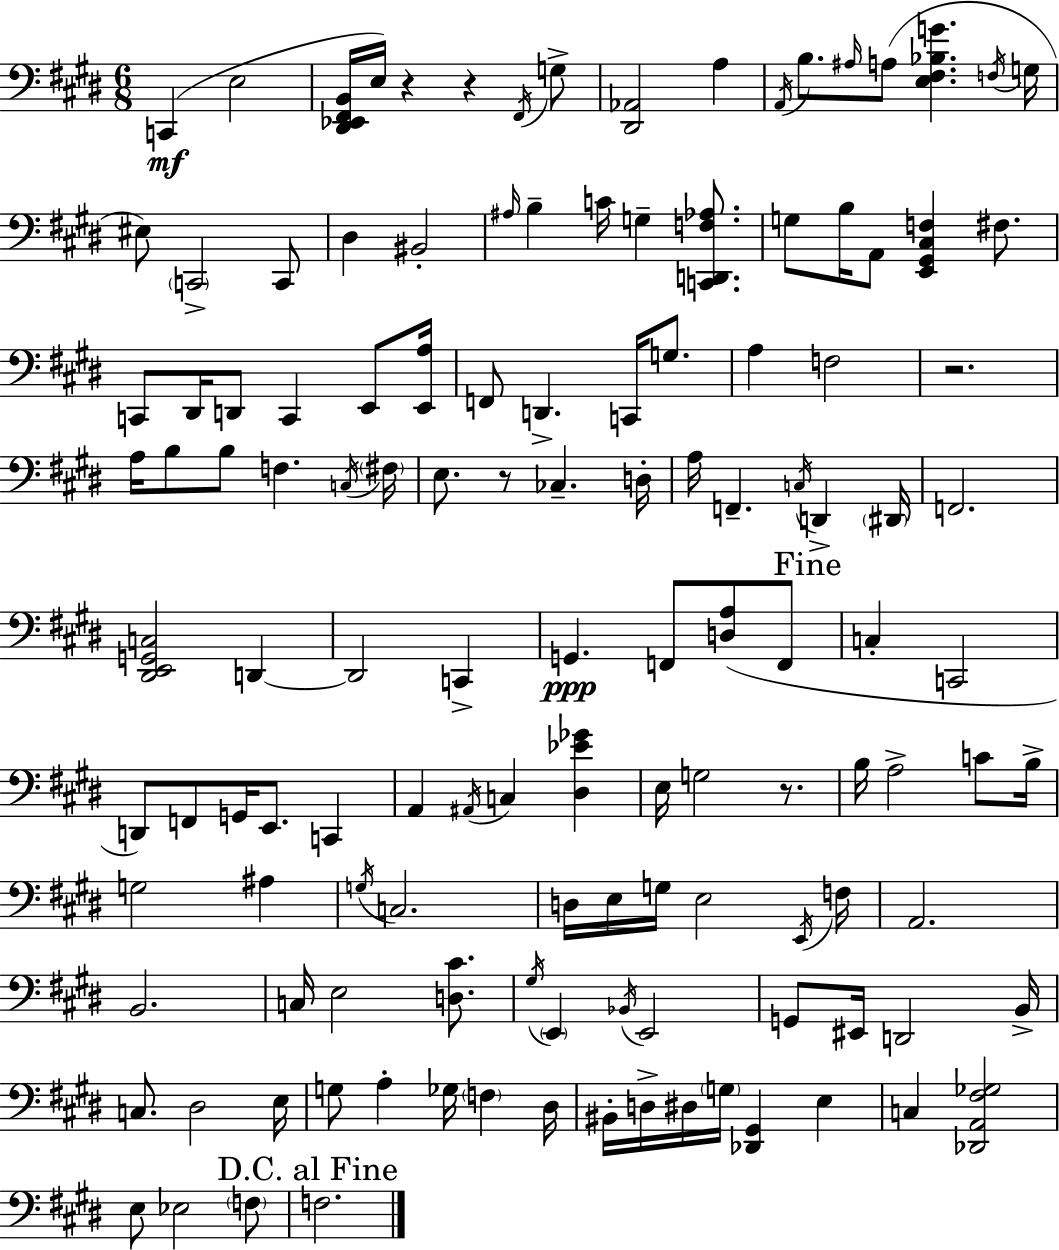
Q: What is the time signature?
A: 6/8